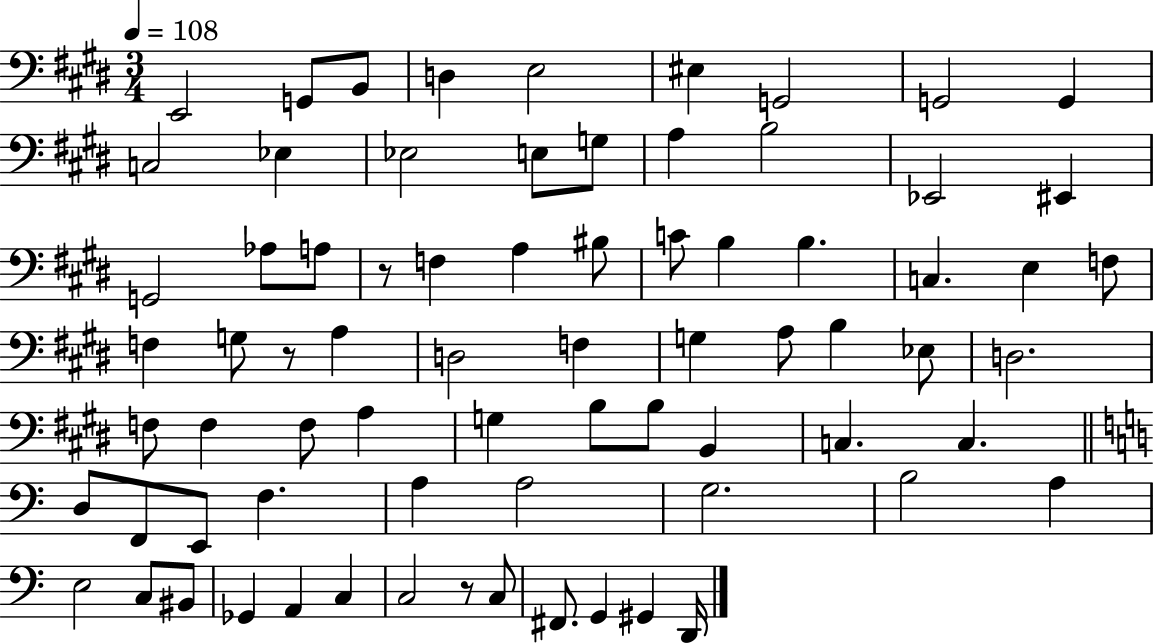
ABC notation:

X:1
T:
M:3/4
L:1/8
Q:1/4=108
K:E clef=bass
E,,4 =G,, B,, | =D,2 E,4 | ^E,2 =G,,4 | =G,,4 =G,,2 |
=C,4 _E,2 | _E,4 =E, =G, | A,2 B,4 | _E,,4 ^E,,2 |
=G,,4 _A, =A, | z =F,2 A,2 ^B, | =C B,2 B,3 | =C,3 E,2 =F, |
=F,2 =G, z A,2 | =D,4 =F,2 | =G,2 A, B,2 _E, | =D,6 |
=F, =F,2 =F, A,2 | =G,2 B, B, B,,2 | =C,3 =C,3 ||
K:C clef=bass
D, F,, E,, F,3 | A,2 A,4 | G,6 | B,4 A,2 |
E,4 C, ^B,, | _G,,2 A,,2 C,2 | C,4 z C, | ^F,,3/2 G,,2 ^G,,2 D,,/2 |]